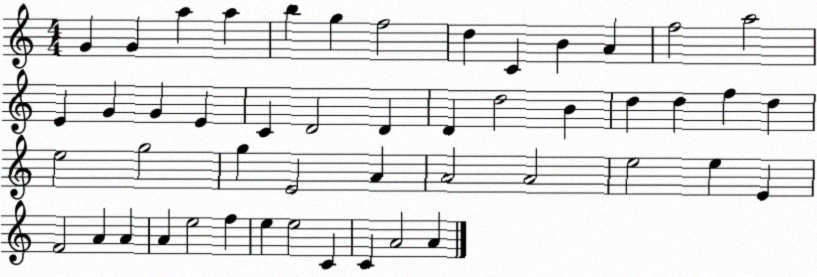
X:1
T:
M:4/4
L:1/8
K:C
G2 G2 a2 a2 | b2 g2 f4 | d2 C2 B2 A2 | f4 a4 |
E2 G2 G2 E2 | C2 D4 D2 | D2 d4 B2 | d2 d2 f2 d2 |
e4 g4 | g2 E4 A2 | A4 A4 | e4 e2 E2 |
F4 A2 A2 | A2 e4 f2 | e2 e4 C2 | C2 A4 A2 |]